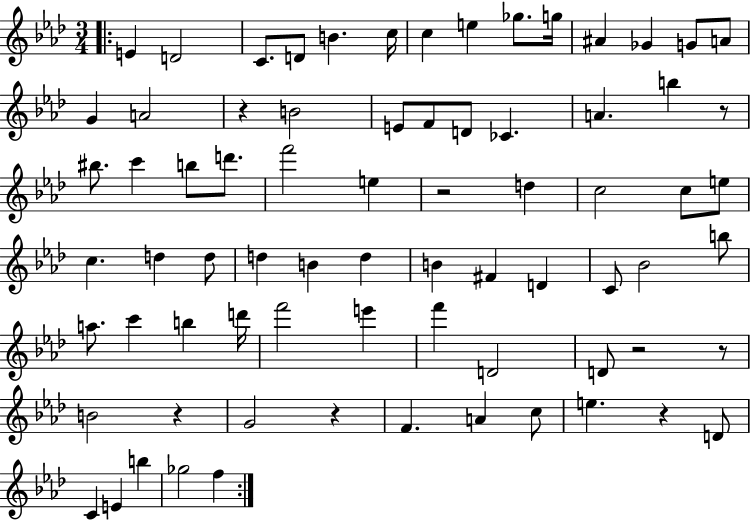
E4/q D4/h C4/e. D4/e B4/q. C5/s C5/q E5/q Gb5/e. G5/s A#4/q Gb4/q G4/e A4/e G4/q A4/h R/q B4/h E4/e F4/e D4/e Cb4/q. A4/q. B5/q R/e B#5/e. C6/q B5/e D6/e. F6/h E5/q R/h D5/q C5/h C5/e E5/e C5/q. D5/q D5/e D5/q B4/q D5/q B4/q F#4/q D4/q C4/e Bb4/h B5/e A5/e. C6/q B5/q D6/s F6/h E6/q F6/q D4/h D4/e R/h R/e B4/h R/q G4/h R/q F4/q. A4/q C5/e E5/q. R/q D4/e C4/q E4/q B5/q Gb5/h F5/q